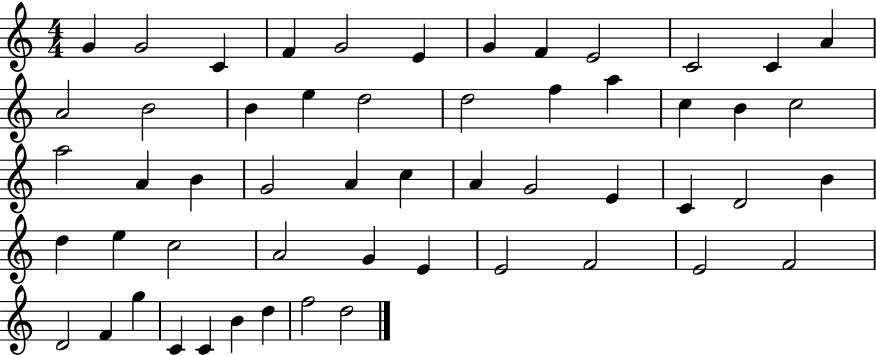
G4/q G4/h C4/q F4/q G4/h E4/q G4/q F4/q E4/h C4/h C4/q A4/q A4/h B4/h B4/q E5/q D5/h D5/h F5/q A5/q C5/q B4/q C5/h A5/h A4/q B4/q G4/h A4/q C5/q A4/q G4/h E4/q C4/q D4/h B4/q D5/q E5/q C5/h A4/h G4/q E4/q E4/h F4/h E4/h F4/h D4/h F4/q G5/q C4/q C4/q B4/q D5/q F5/h D5/h